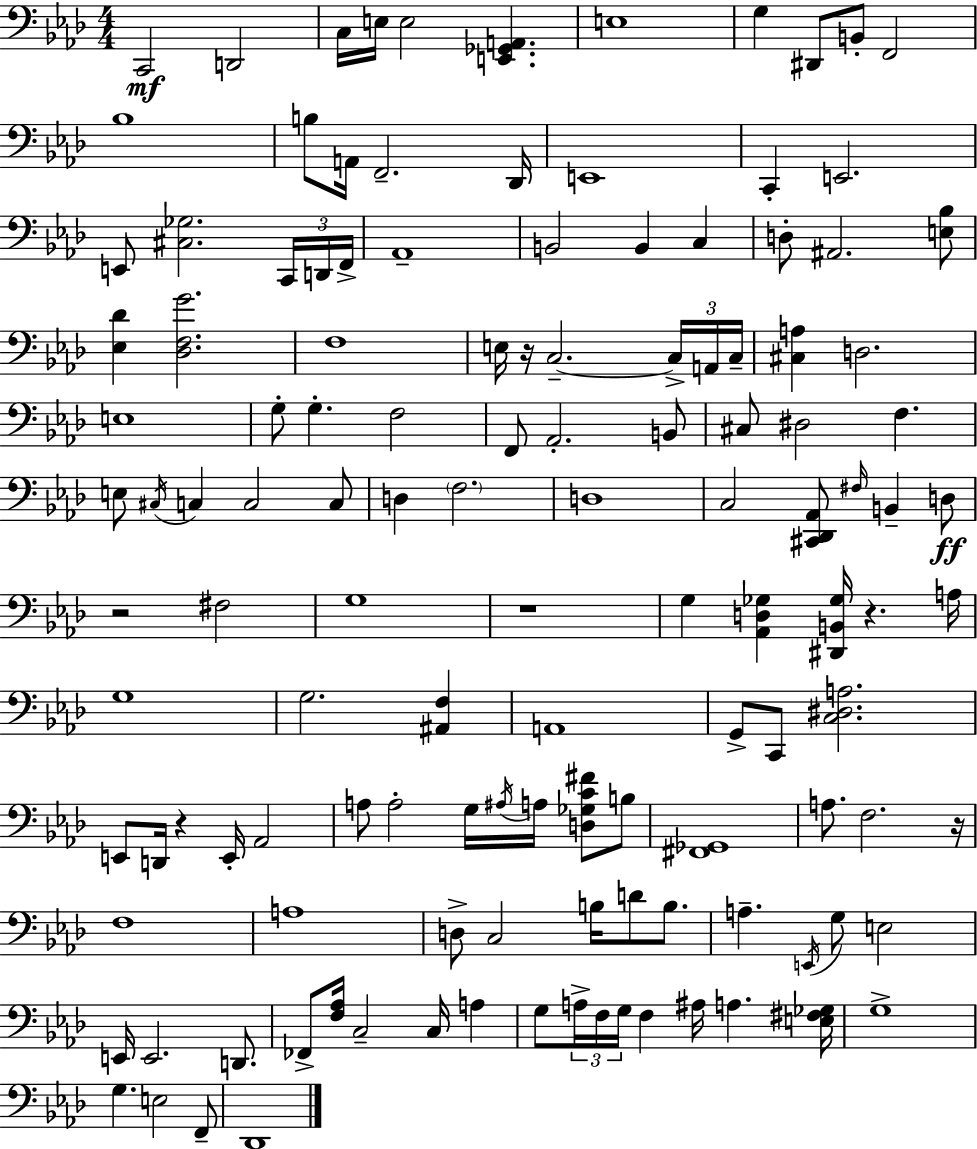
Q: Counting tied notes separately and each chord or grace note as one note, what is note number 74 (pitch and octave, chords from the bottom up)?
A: A2